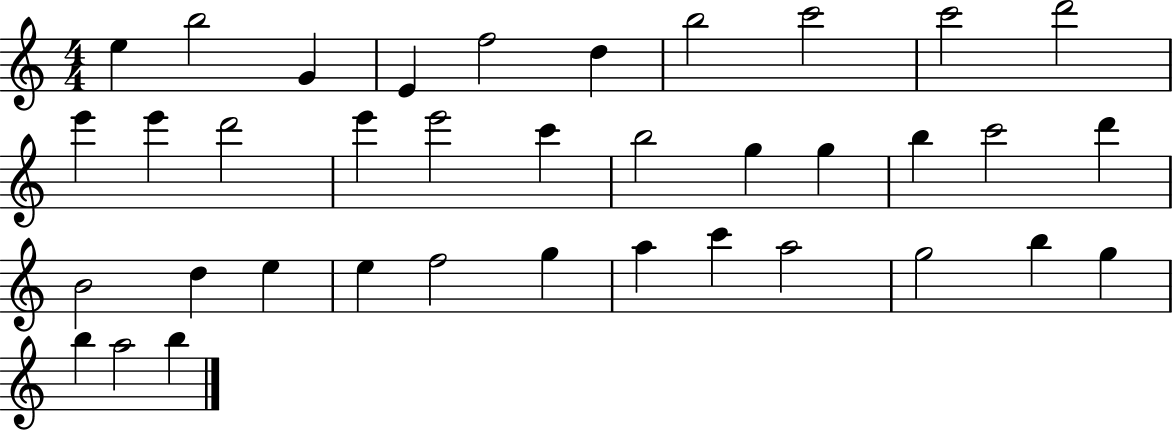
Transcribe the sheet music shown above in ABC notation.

X:1
T:
M:4/4
L:1/8
K:C
e2 b4 G2 | E2 f4 d2 | b4 c'4 | c'4 d'4 |
e'2 e'2 d'4 | e'2 e'4 c'2 | b4 g2 g2 | b2 c'4 d'2 |
B4 d2 e2 | e2 f4 g2 | a2 c'2 a4 | g4 b2 g2 |
b2 a4 b2 |]